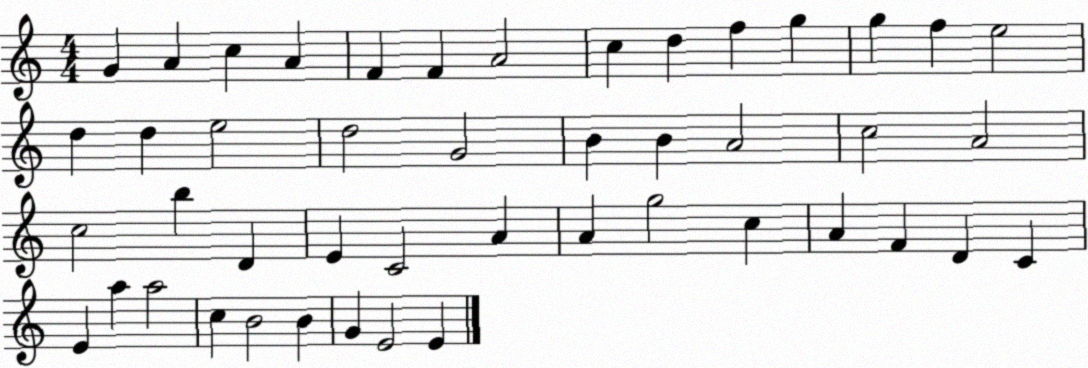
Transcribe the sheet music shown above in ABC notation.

X:1
T:
M:4/4
L:1/8
K:C
G2 A2 c2 A2 | F2 F2 A4 | c2 d2 f2 g2 | g2 f2 e4 |
d2 d2 e4 | d4 G4 | B2 B2 A4 | c4 A4 |
c4 b2 D2 | E2 C4 A2 | A2 g4 c2 | A2 F2 D2 C2 |
E2 a2 a4 | c2 B4 B2 | G2 E4 E2 |]